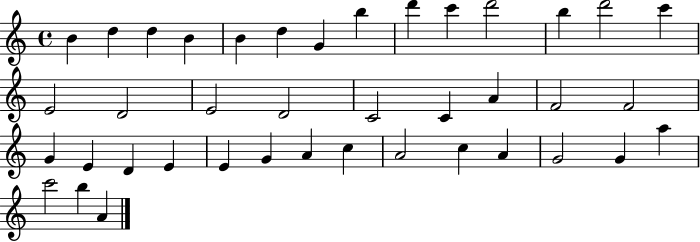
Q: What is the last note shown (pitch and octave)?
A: A4